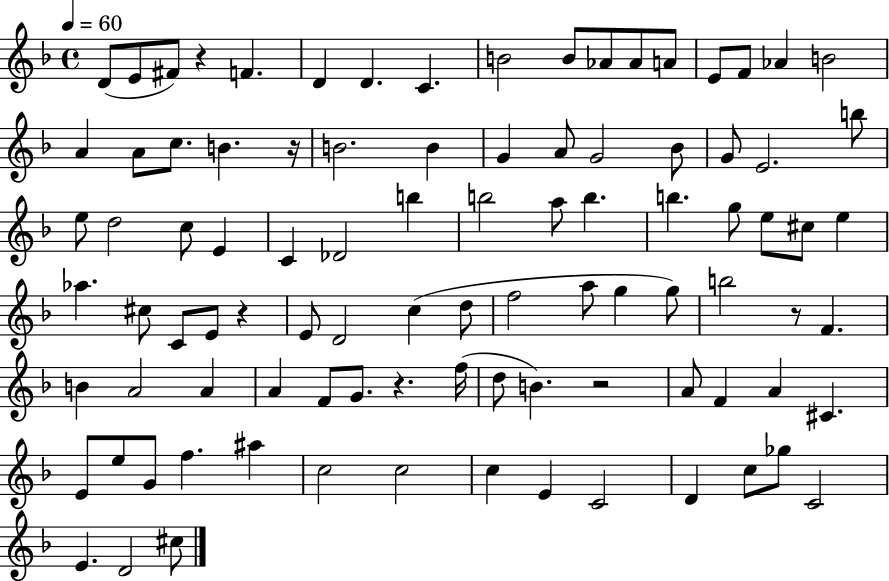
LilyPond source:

{
  \clef treble
  \time 4/4
  \defaultTimeSignature
  \key f \major
  \tempo 4 = 60
  d'8( e'8 fis'8) r4 f'4. | d'4 d'4. c'4. | b'2 b'8 aes'8 aes'8 a'8 | e'8 f'8 aes'4 b'2 | \break a'4 a'8 c''8. b'4. r16 | b'2. b'4 | g'4 a'8 g'2 bes'8 | g'8 e'2. b''8 | \break e''8 d''2 c''8 e'4 | c'4 des'2 b''4 | b''2 a''8 b''4. | b''4. g''8 e''8 cis''8 e''4 | \break aes''4. cis''8 c'8 e'8 r4 | e'8 d'2 c''4( d''8 | f''2 a''8 g''4 g''8) | b''2 r8 f'4. | \break b'4 a'2 a'4 | a'4 f'8 g'8. r4. f''16( | d''8 b'4.) r2 | a'8 f'4 a'4 cis'4. | \break e'8 e''8 g'8 f''4. ais''4 | c''2 c''2 | c''4 e'4 c'2 | d'4 c''8 ges''8 c'2 | \break e'4. d'2 cis''8 | \bar "|."
}